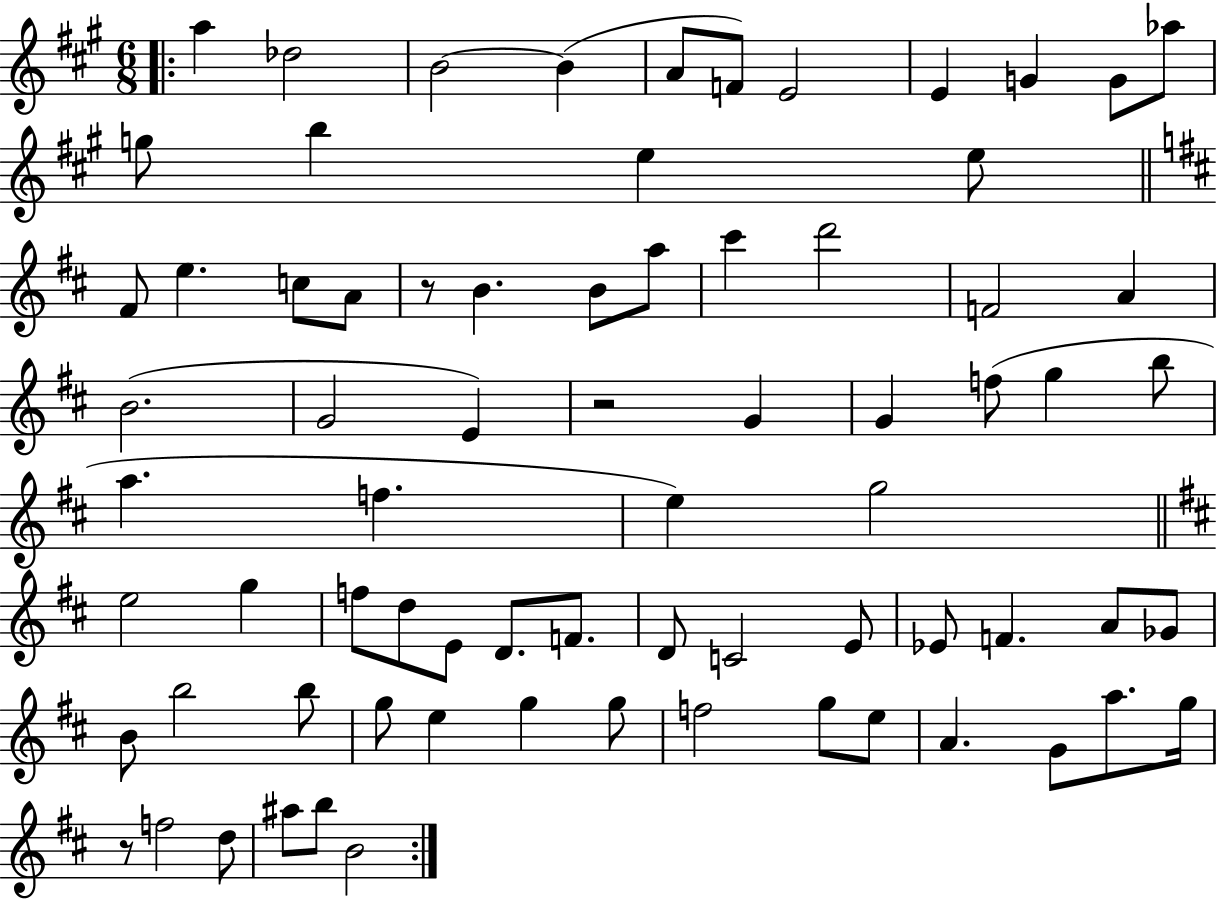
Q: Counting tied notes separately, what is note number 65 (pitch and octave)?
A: A5